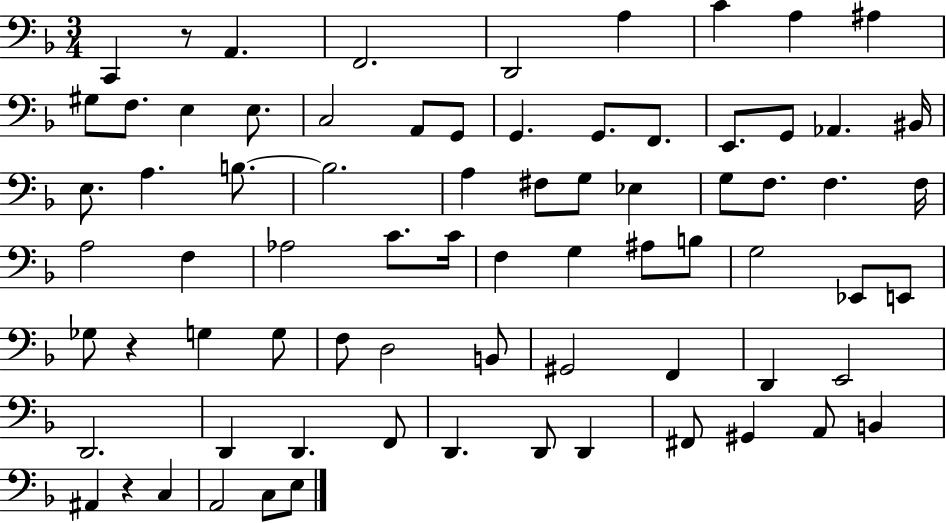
C2/q R/e A2/q. F2/h. D2/h A3/q C4/q A3/q A#3/q G#3/e F3/e. E3/q E3/e. C3/h A2/e G2/e G2/q. G2/e. F2/e. E2/e. G2/e Ab2/q. B#2/s E3/e. A3/q. B3/e. B3/h. A3/q F#3/e G3/e Eb3/q G3/e F3/e. F3/q. F3/s A3/h F3/q Ab3/h C4/e. C4/s F3/q G3/q A#3/e B3/e G3/h Eb2/e E2/e Gb3/e R/q G3/q G3/e F3/e D3/h B2/e G#2/h F2/q D2/q E2/h D2/h. D2/q D2/q. F2/e D2/q. D2/e D2/q F#2/e G#2/q A2/e B2/q A#2/q R/q C3/q A2/h C3/e E3/e